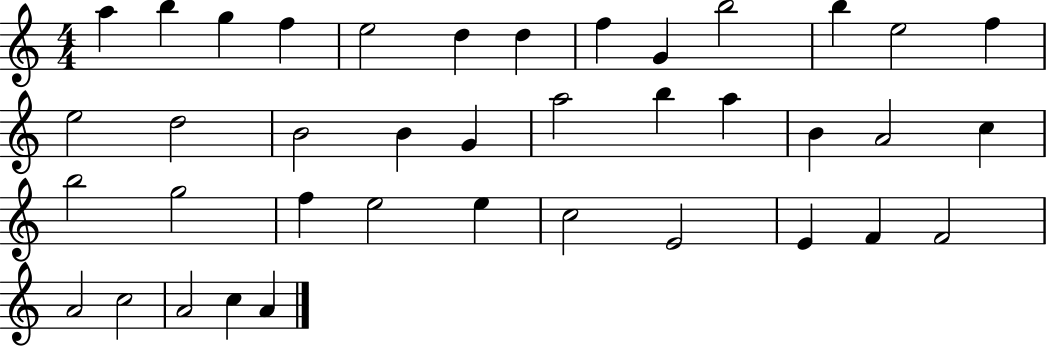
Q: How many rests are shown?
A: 0